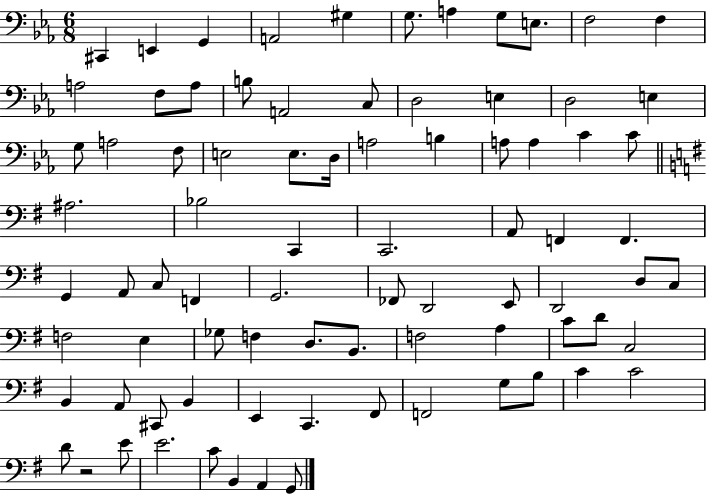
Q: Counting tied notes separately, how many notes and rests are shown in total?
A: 82